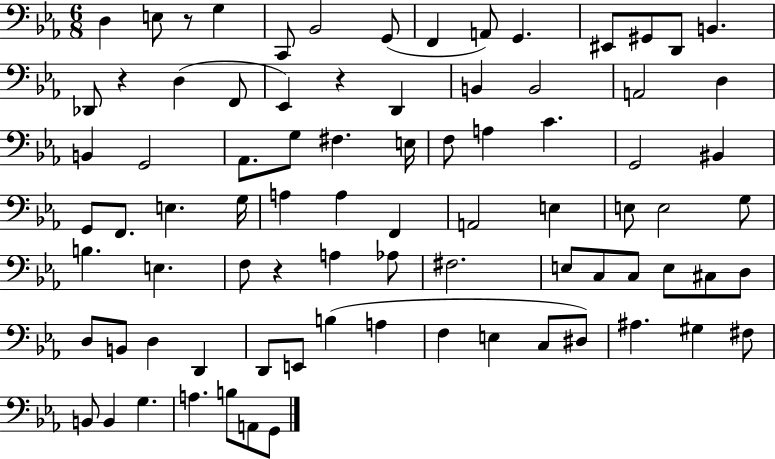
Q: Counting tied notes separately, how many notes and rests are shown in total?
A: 83